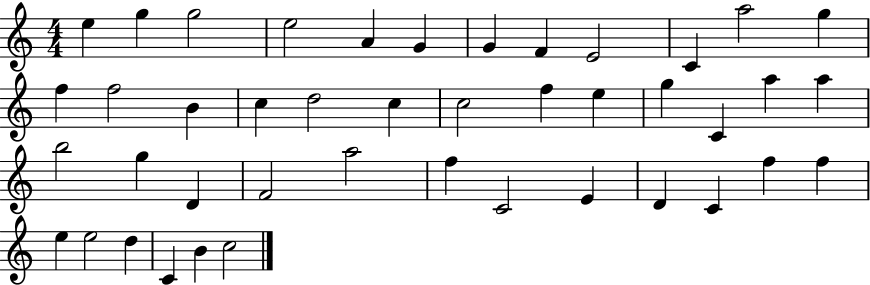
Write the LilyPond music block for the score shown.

{
  \clef treble
  \numericTimeSignature
  \time 4/4
  \key c \major
  e''4 g''4 g''2 | e''2 a'4 g'4 | g'4 f'4 e'2 | c'4 a''2 g''4 | \break f''4 f''2 b'4 | c''4 d''2 c''4 | c''2 f''4 e''4 | g''4 c'4 a''4 a''4 | \break b''2 g''4 d'4 | f'2 a''2 | f''4 c'2 e'4 | d'4 c'4 f''4 f''4 | \break e''4 e''2 d''4 | c'4 b'4 c''2 | \bar "|."
}